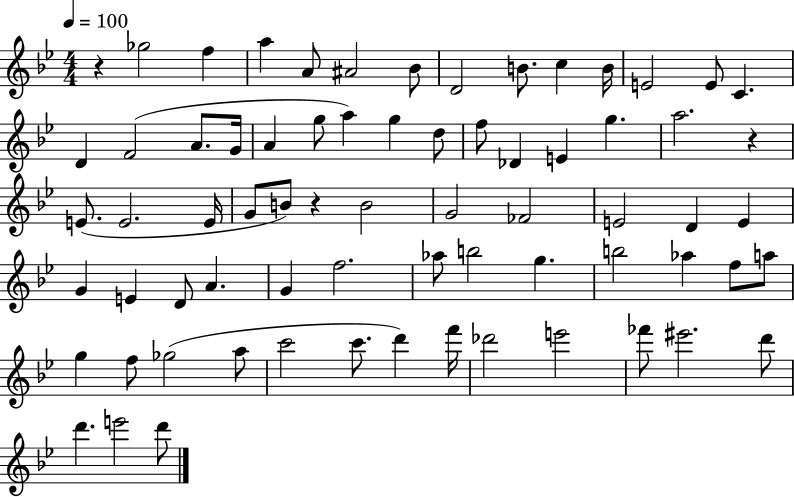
{
  \clef treble
  \numericTimeSignature
  \time 4/4
  \key bes \major
  \tempo 4 = 100
  r4 ges''2 f''4 | a''4 a'8 ais'2 bes'8 | d'2 b'8. c''4 b'16 | e'2 e'8 c'4. | \break d'4 f'2( a'8. g'16 | a'4 g''8 a''4) g''4 d''8 | f''8 des'4 e'4 g''4. | a''2. r4 | \break e'8.( e'2. e'16 | g'8 b'8) r4 b'2 | g'2 fes'2 | e'2 d'4 e'4 | \break g'4 e'4 d'8 a'4. | g'4 f''2. | aes''8 b''2 g''4. | b''2 aes''4 f''8 a''8 | \break g''4 f''8 ges''2( a''8 | c'''2 c'''8. d'''4) f'''16 | des'''2 e'''2 | fes'''8 eis'''2. d'''8 | \break d'''4. e'''2 d'''8 | \bar "|."
}